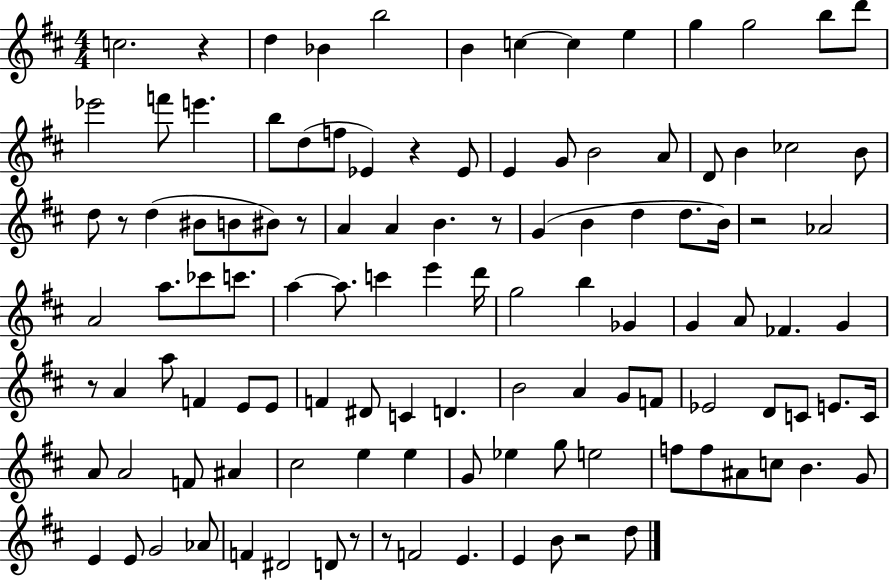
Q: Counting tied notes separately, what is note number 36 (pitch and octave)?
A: B4